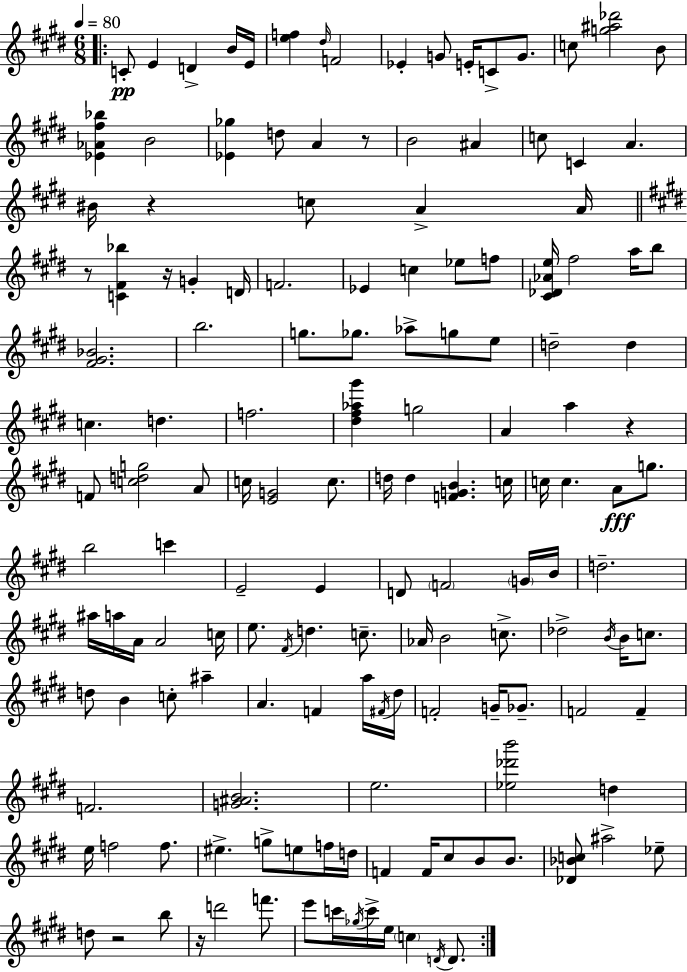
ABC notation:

X:1
T:
M:6/8
L:1/8
Q:1/4=80
K:E
|: !pp!.=C E2 !accent!=D2 B/2 E/2 | [e=f]2 {d/2} =F4 | ._E2 =G .=E/2 !accent!=C =G3/2 | =c [=g^a_d']4 B |
[_E_Af_b]2 =B4 | [_E_g]2 =d A2 z | B4 ^A2 | =c =C2 A3 |
^B/2 z2 =c !accent!A2 A/2 ||
K:E
z [=CF_b]2 z/2 .=G2 =D/2 | =F6 | _E2 =c2 _e =f | [C_D_Ae]/2 f4 =a/2 b |
[FG_B]6 | b6 | =g3/2 _g3/2 !accent!_a =g e | !tenuto!=d4 =d2 |
=c3 =d3 | =f6 | [df_ag']2 =g4 | A2 a2 z2 |
=F [=c=d=g]4 A | =c/2 [E=G]4 =c3/2 | =d/2 =d2 [=F=GB]3 =c/2 | =c/2 =c3 !fff!A =g3/2 |
b4 =c'2 | !tenuto!E4 E2 | =D =F4 =G/2 B/2 | !tenuto!=d6 |
^a/2 =a/2 =A/2 =A4 =c/2 | e3/2 {/F/2} =d3 !tenuto!=c3/2 | _A/2 B4 !accent!=c3/2 | !accent!_d4 {/B/2} B/2 =c3/2 |
=d B2 .=c !tenuto!^a2 | A3 =F2 a/2 {/^F/2} d/2 | .=F4 !tenuto!=G/2 !tenuto!_G3/2 | =F4 !tenuto!=F2 |
=F6 | [=G^AB]6 | e6 | [_e_d'b']4 =d2 |
e/2 =f4 =f3/2 | !accent!^e3 !accent!=g =e =f/2 =d/2 | =F2 =F/2 c B B3/2 | [_D_B=c] !accent!^a4 !tenuto!_e |
=d z4 b | z/2 =d'4 =f'3/2 | e' =c'/2 {/_g/2} !accent!=c'/2 e/2 =c2 {/=D/2} =D3/2 :|